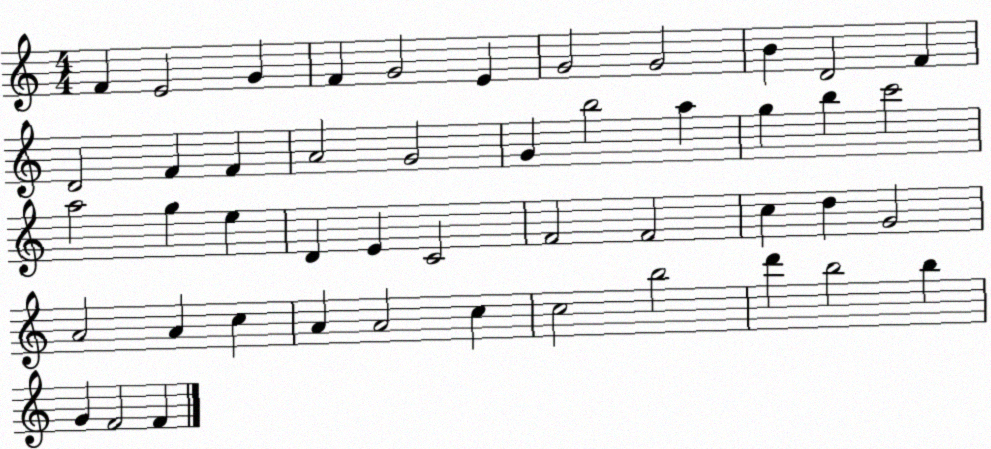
X:1
T:
M:4/4
L:1/8
K:C
F2 E4 G2 | F2 G4 E2 | G4 G4 | B2 D4 F2 |
D4 F2 F2 | A4 G4 | G2 b4 a2 | g2 b2 c'4 |
a4 g2 e2 | D2 E2 C4 | F4 F4 | c2 d2 G4 |
A4 A2 c2 | A2 A4 c2 | c4 b4 | d'2 b4 b2 |
G2 F4 F2 |]